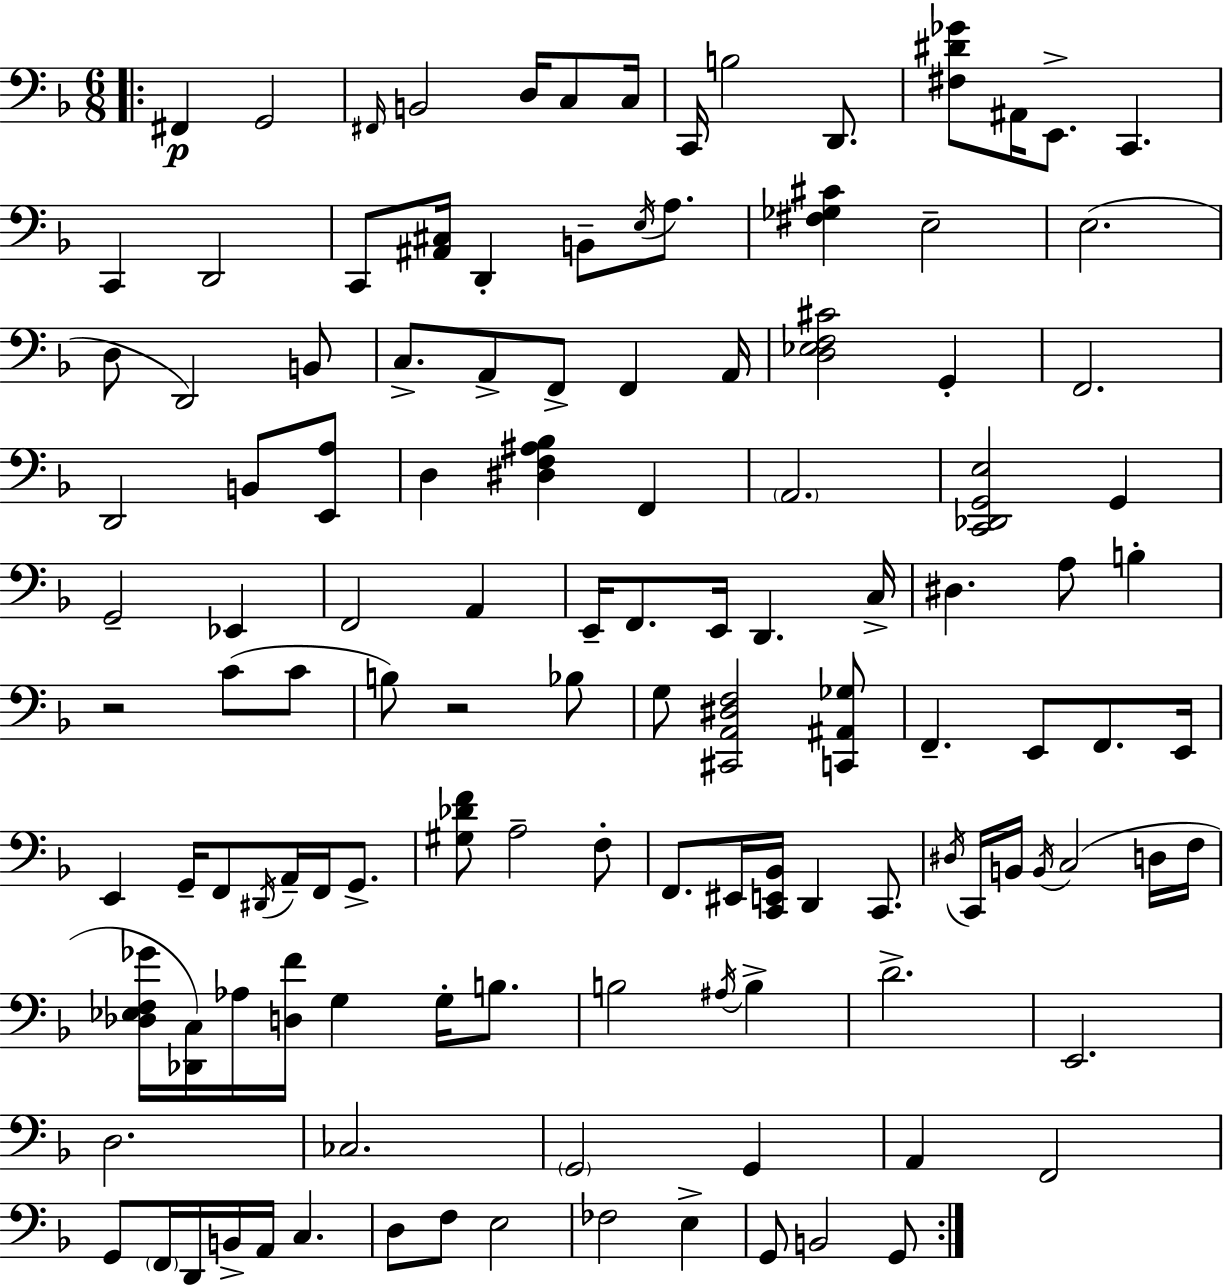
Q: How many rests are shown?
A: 2